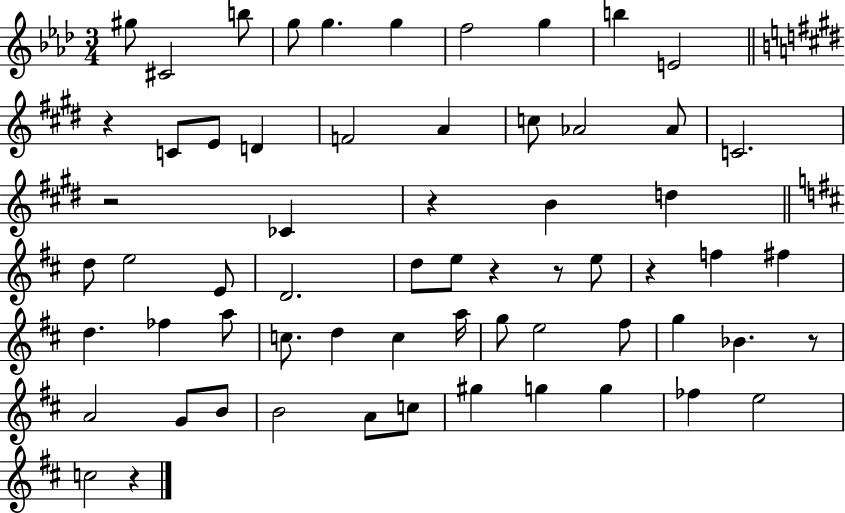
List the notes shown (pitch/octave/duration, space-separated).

G#5/e C#4/h B5/e G5/e G5/q. G5/q F5/h G5/q B5/q E4/h R/q C4/e E4/e D4/q F4/h A4/q C5/e Ab4/h Ab4/e C4/h. R/h Cb4/q R/q B4/q D5/q D5/e E5/h E4/e D4/h. D5/e E5/e R/q R/e E5/e R/q F5/q F#5/q D5/q. Fb5/q A5/e C5/e. D5/q C5/q A5/s G5/e E5/h F#5/e G5/q Bb4/q. R/e A4/h G4/e B4/e B4/h A4/e C5/e G#5/q G5/q G5/q Fb5/q E5/h C5/h R/q